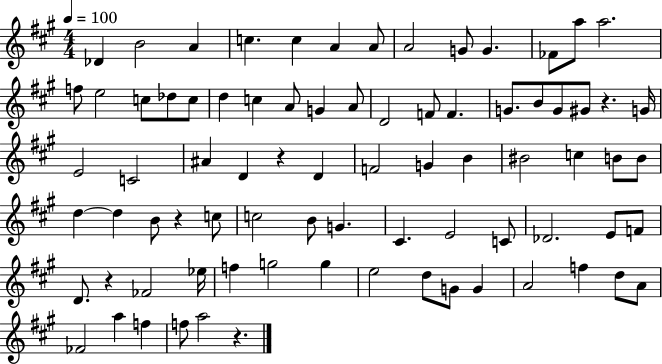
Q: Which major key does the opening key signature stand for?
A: A major